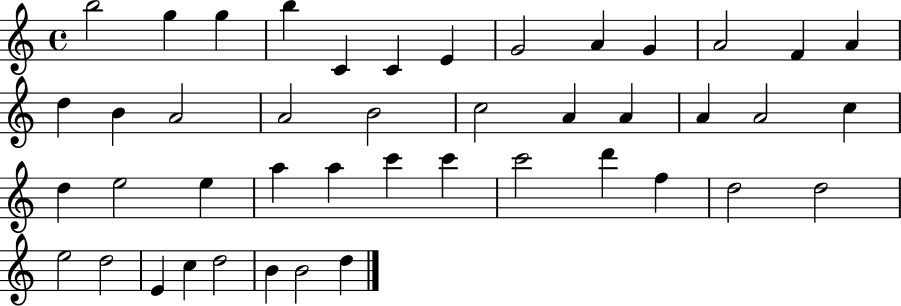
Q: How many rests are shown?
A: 0